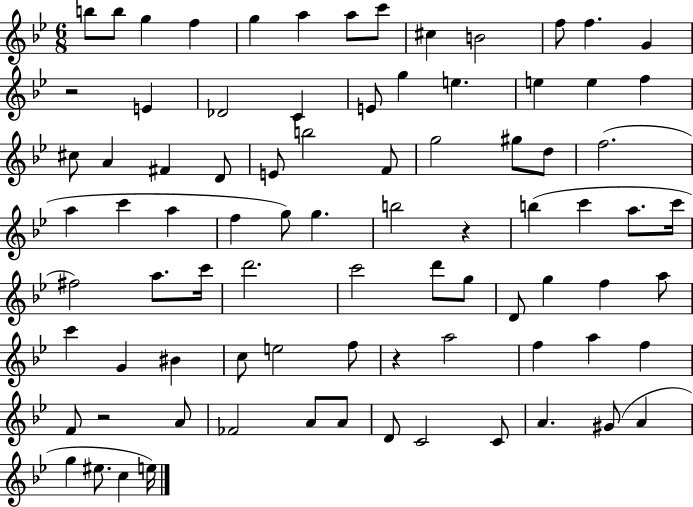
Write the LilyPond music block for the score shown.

{
  \clef treble
  \numericTimeSignature
  \time 6/8
  \key bes \major
  b''8 b''8 g''4 f''4 | g''4 a''4 a''8 c'''8 | cis''4 b'2 | f''8 f''4. g'4 | \break r2 e'4 | des'2 c'4 | e'8 g''4 e''4. | e''4 e''4 f''4 | \break cis''8 a'4 fis'4 d'8 | e'8 b''2 f'8 | g''2 gis''8 d''8 | f''2.( | \break a''4 c'''4 a''4 | f''4 g''8) g''4. | b''2 r4 | b''4( c'''4 a''8. c'''16 | \break fis''2) a''8. c'''16 | d'''2. | c'''2 d'''8 g''8 | d'8 g''4 f''4 a''8 | \break c'''4 g'4 bis'4 | c''8 e''2 f''8 | r4 a''2 | f''4 a''4 f''4 | \break f'8 r2 a'8 | fes'2 a'8 a'8 | d'8 c'2 c'8 | a'4. gis'8( a'4 | \break g''4 eis''8. c''4 e''16) | \bar "|."
}